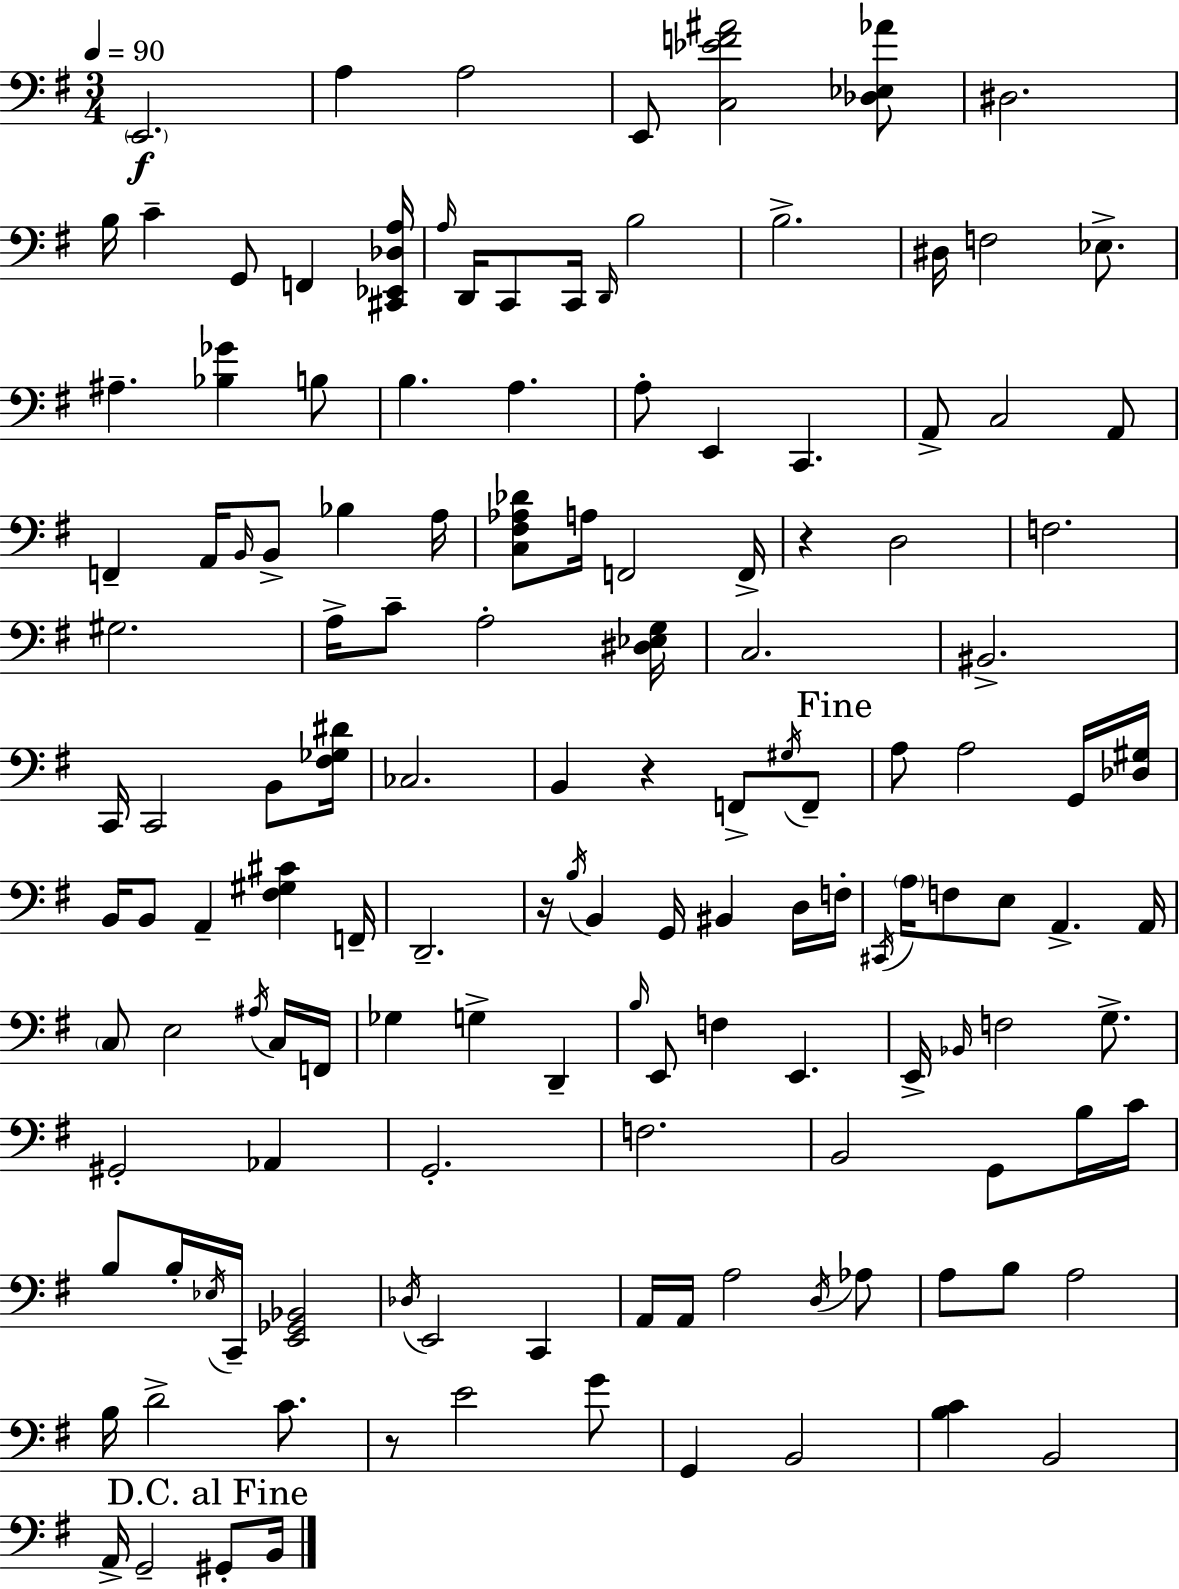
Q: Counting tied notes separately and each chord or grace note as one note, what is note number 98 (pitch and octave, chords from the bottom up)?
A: F3